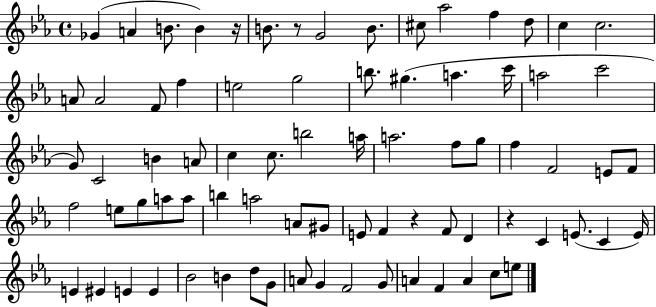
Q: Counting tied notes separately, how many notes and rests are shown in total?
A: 78